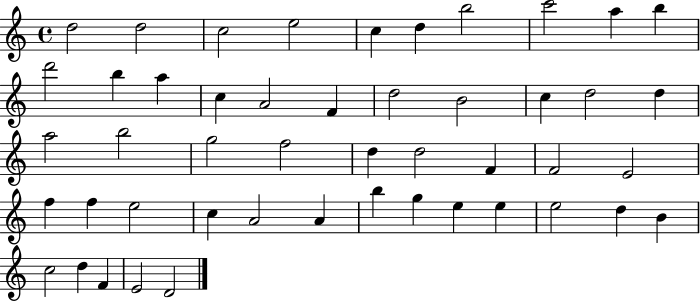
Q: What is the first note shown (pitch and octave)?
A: D5